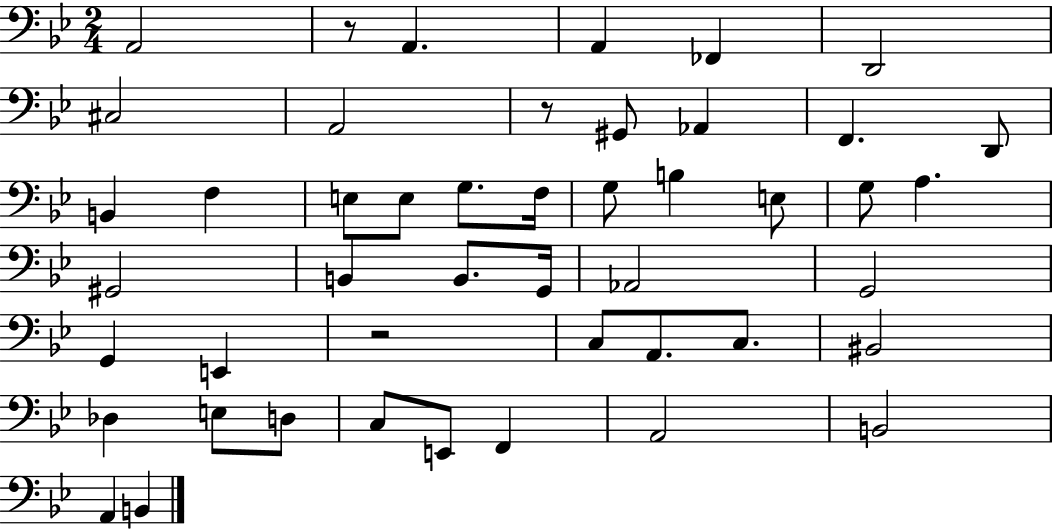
X:1
T:
M:2/4
L:1/8
K:Bb clef=bass
A,,4 | z A,,3 | A,,2 _F,,2 | D,,4 |
^C,4 | A,,4 | z ^G,, _A,,2 | F,,3 D,, |
=B,,2 F,2 | =E, =E, G,3/2 F,/2 | G, =B,2 =E, | G, A,3 |
^G,,4 | =B,,2 =B,,3/2 G,,/2 | _A,,4 | G,,4 |
G,,2 =E,,2 | z4 | C, A,,3/2 C,3/2 | ^B,,4 |
_D,2 =E, =D, | C, =E,, F,,2 | A,,4 | =B,,4 |
A,,2 =B,,2 |]